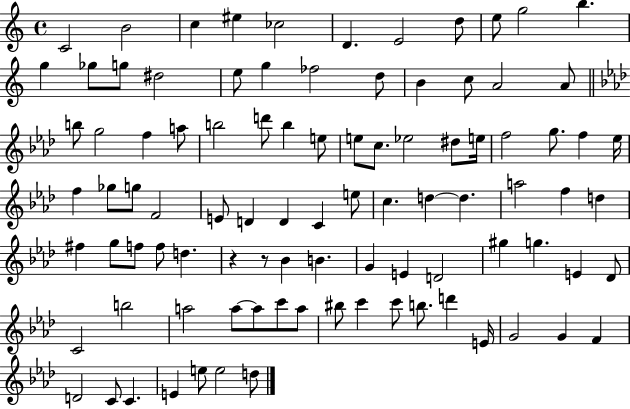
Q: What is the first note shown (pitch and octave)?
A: C4